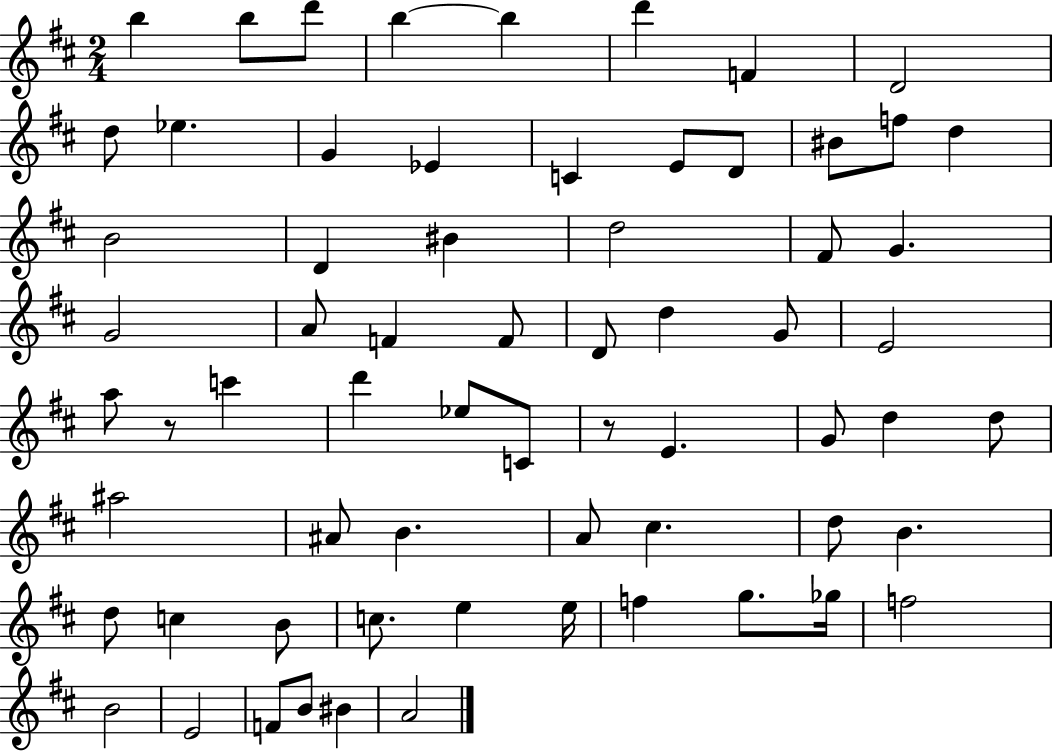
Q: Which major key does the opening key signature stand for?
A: D major